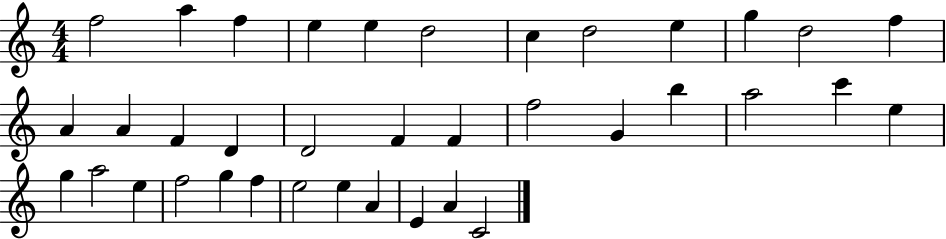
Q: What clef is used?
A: treble